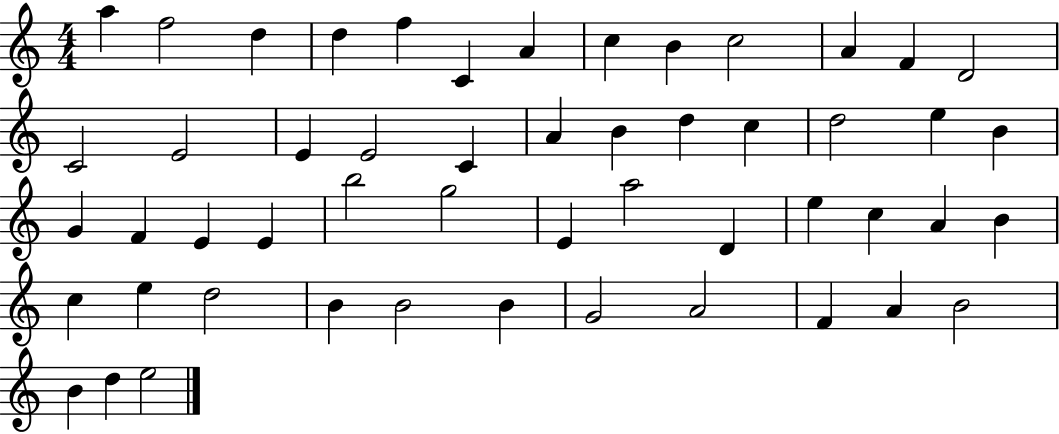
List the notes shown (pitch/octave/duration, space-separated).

A5/q F5/h D5/q D5/q F5/q C4/q A4/q C5/q B4/q C5/h A4/q F4/q D4/h C4/h E4/h E4/q E4/h C4/q A4/q B4/q D5/q C5/q D5/h E5/q B4/q G4/q F4/q E4/q E4/q B5/h G5/h E4/q A5/h D4/q E5/q C5/q A4/q B4/q C5/q E5/q D5/h B4/q B4/h B4/q G4/h A4/h F4/q A4/q B4/h B4/q D5/q E5/h